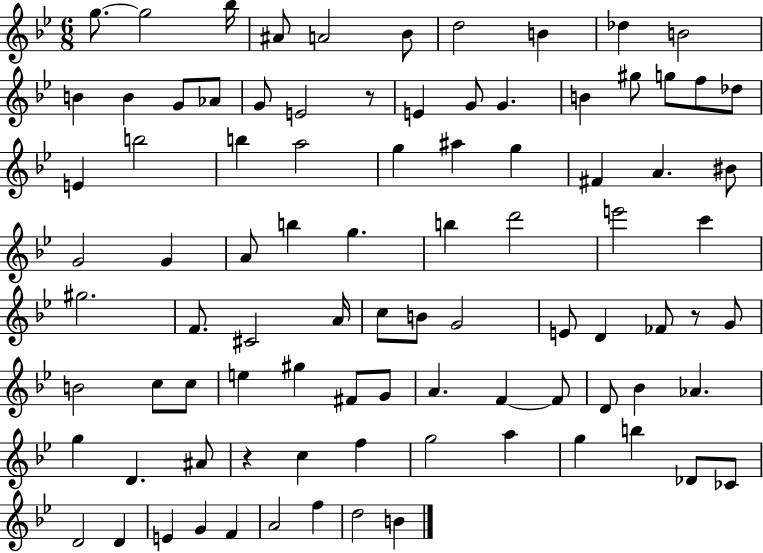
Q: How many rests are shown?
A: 3